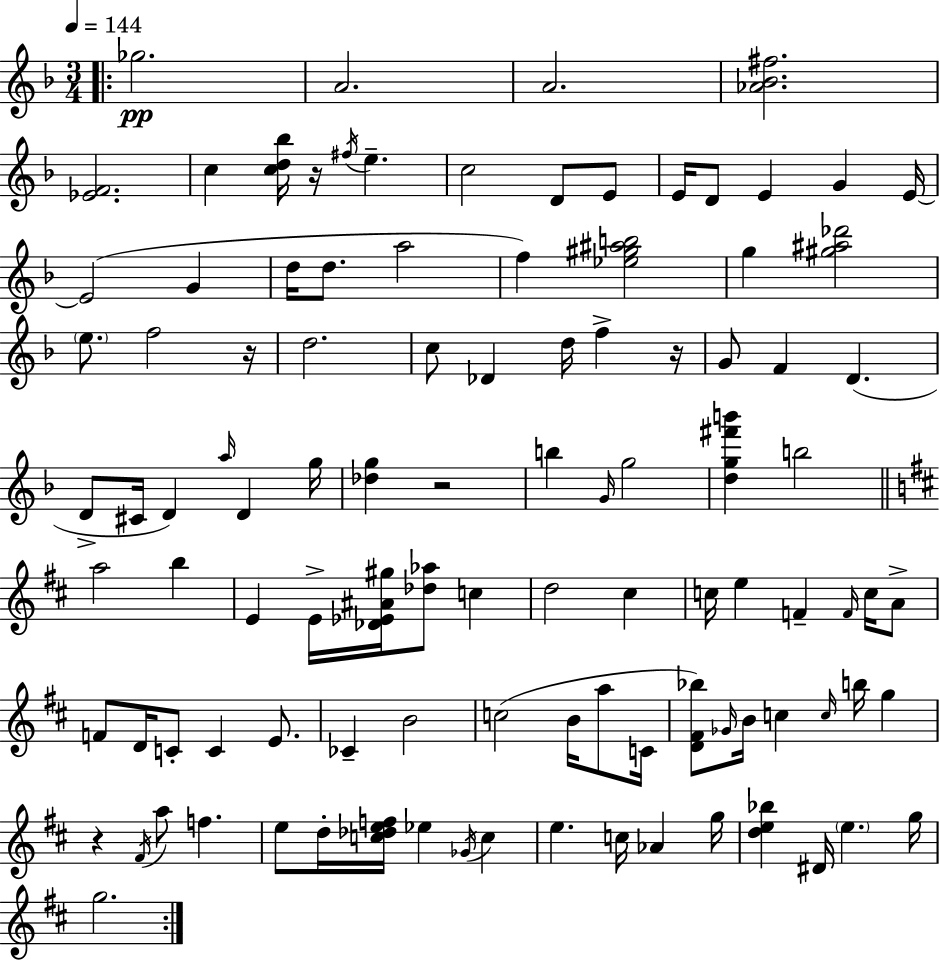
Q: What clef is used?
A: treble